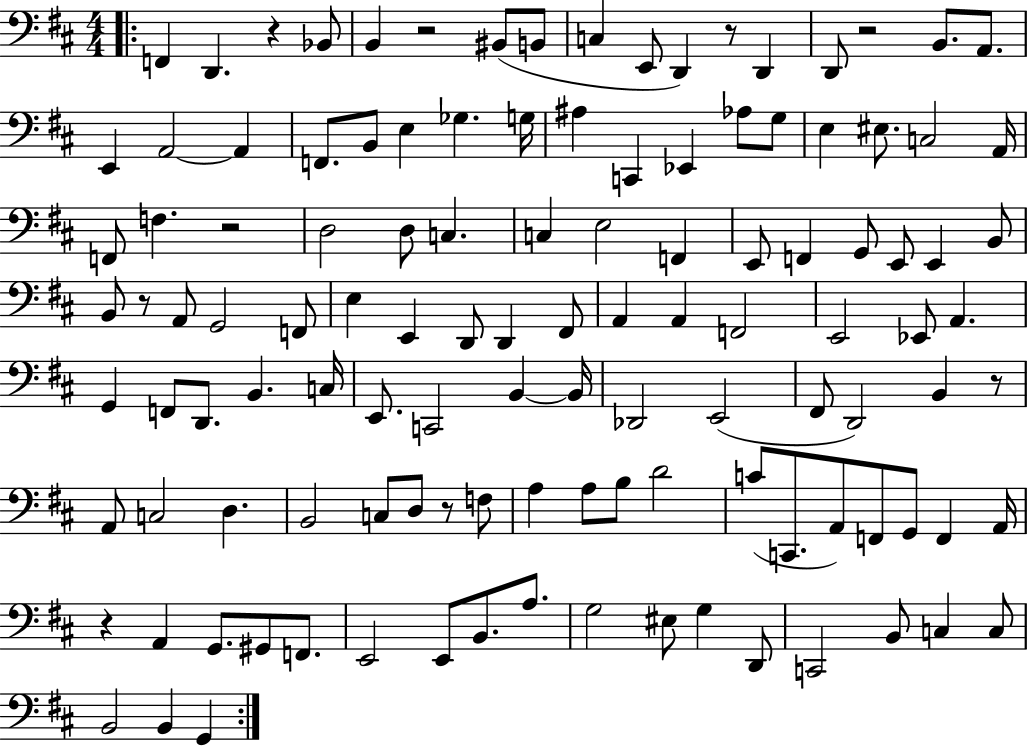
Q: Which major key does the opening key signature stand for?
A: D major